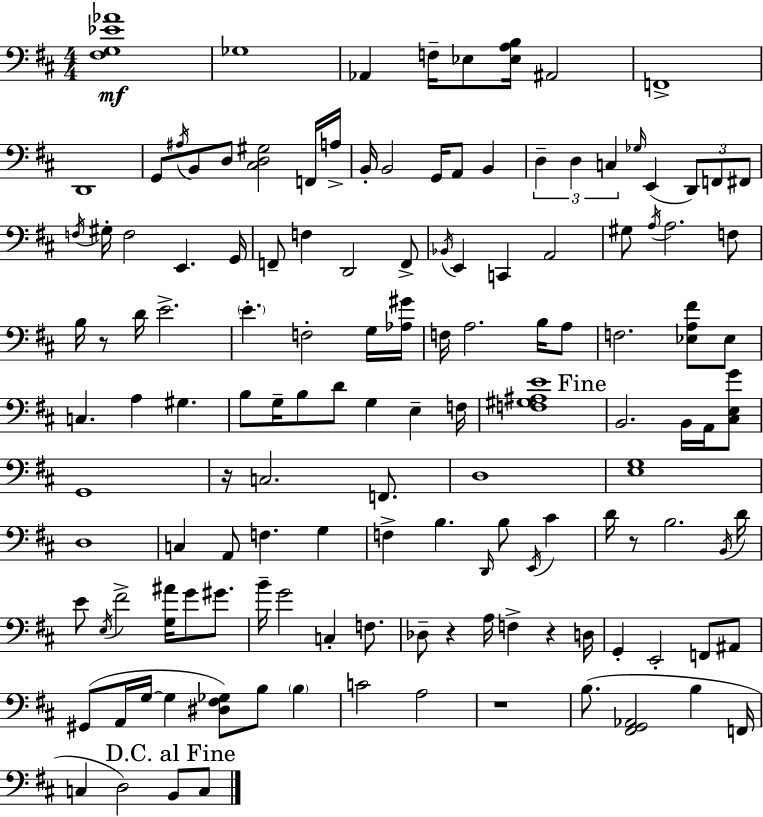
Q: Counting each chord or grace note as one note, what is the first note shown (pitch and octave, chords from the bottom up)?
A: [F#3,G3,Eb4,Ab4]